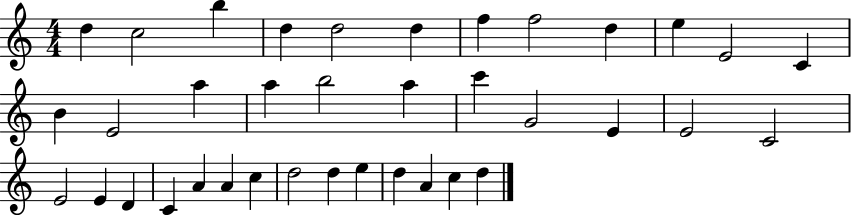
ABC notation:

X:1
T:
M:4/4
L:1/8
K:C
d2 c4 b2 | d2 d4 d2 | f2 f4 d2 | e2 E4 C2 |
B2 E4 a2 | a2 b4 a2 | c'2 G4 E2 | E4 C4 |
E4 E2 D2 | C2 A2 A2 c2 | d4 d2 e2 | d2 A2 c2 d2 |]